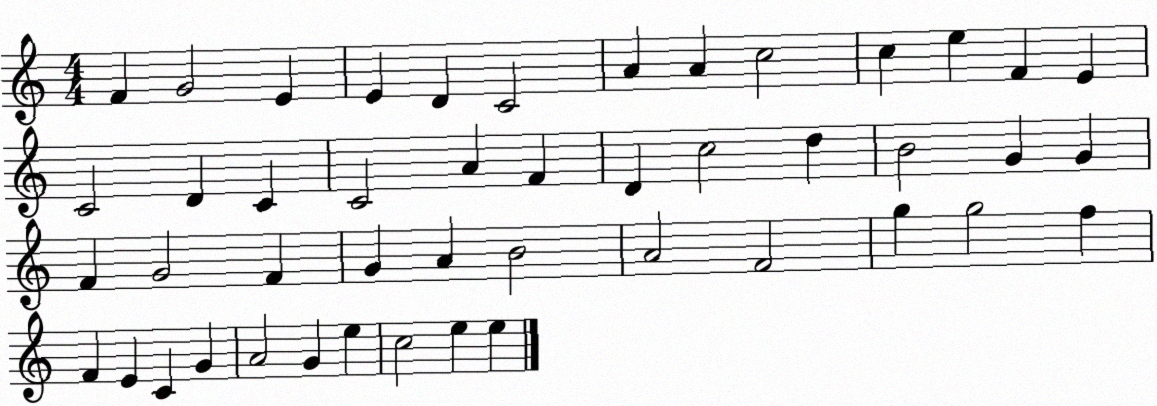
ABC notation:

X:1
T:
M:4/4
L:1/8
K:C
F2 G4 E2 | E2 D2 C4 | A2 A2 c4 | c2 e2 F2 E2 |
C4 D2 C2 | C4 A2 F2 | D2 c4 d2 | B4 G2 G2 |
F2 G4 F2 | G2 A2 B4 | A4 F4 | g2 g4 f2 |
F2 E2 C2 G2 | A4 G2 e2 | c4 e2 e2 |]